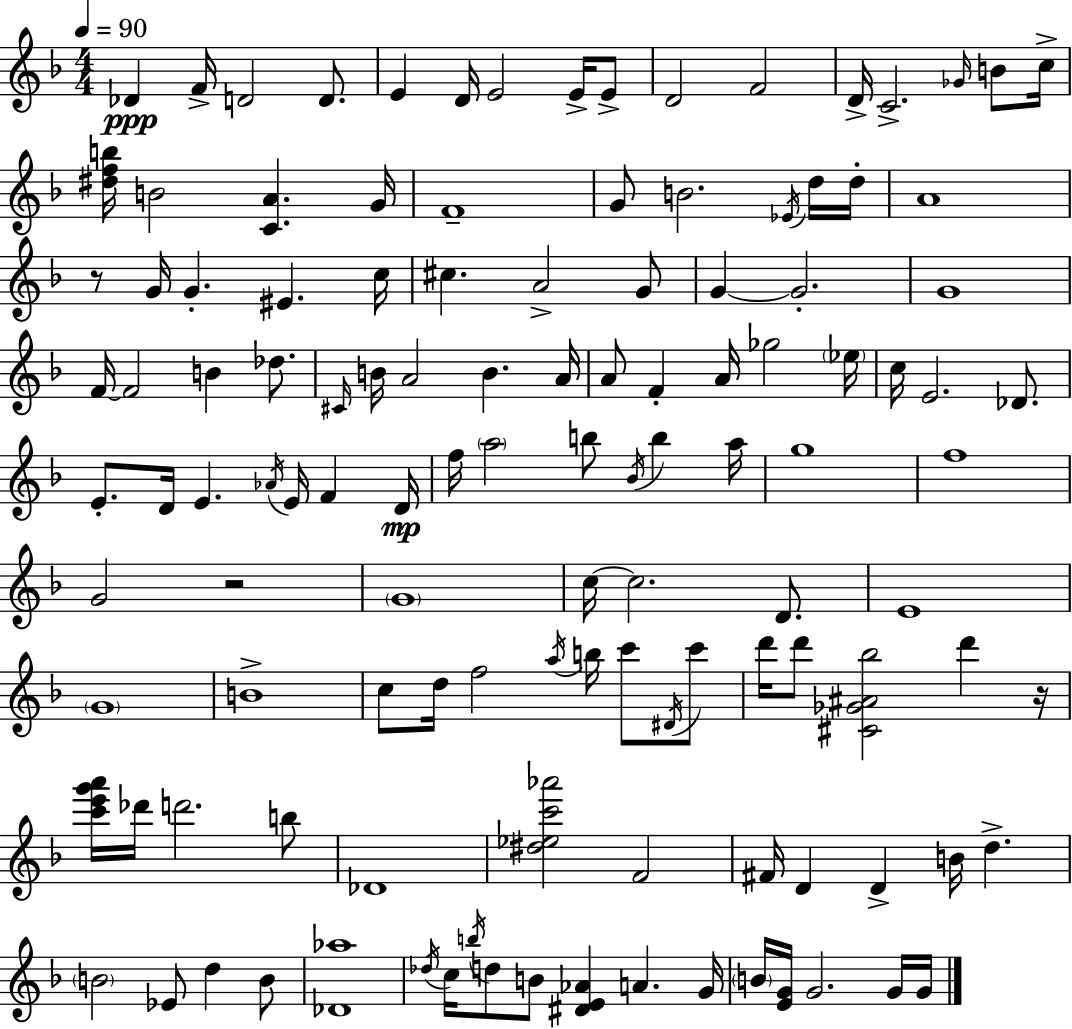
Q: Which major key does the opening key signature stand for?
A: F major